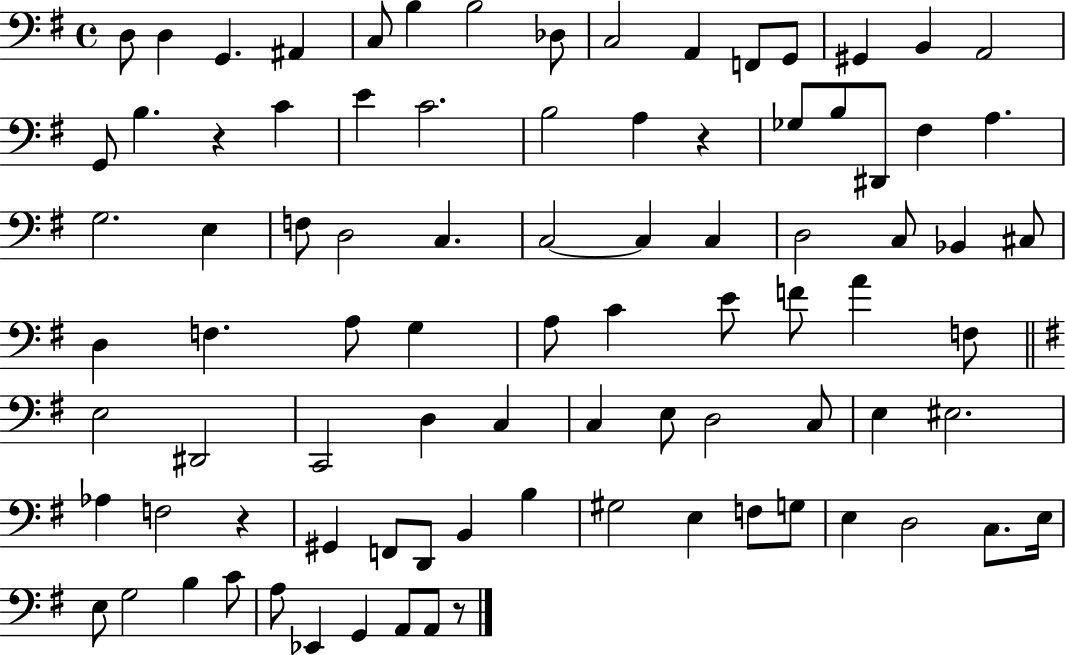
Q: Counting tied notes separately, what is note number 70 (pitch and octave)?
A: F3